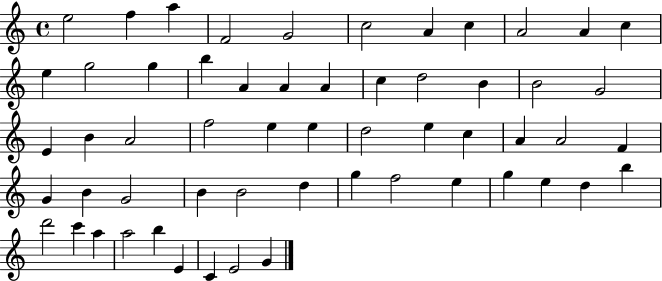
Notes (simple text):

E5/h F5/q A5/q F4/h G4/h C5/h A4/q C5/q A4/h A4/q C5/q E5/q G5/h G5/q B5/q A4/q A4/q A4/q C5/q D5/h B4/q B4/h G4/h E4/q B4/q A4/h F5/h E5/q E5/q D5/h E5/q C5/q A4/q A4/h F4/q G4/q B4/q G4/h B4/q B4/h D5/q G5/q F5/h E5/q G5/q E5/q D5/q B5/q D6/h C6/q A5/q A5/h B5/q E4/q C4/q E4/h G4/q